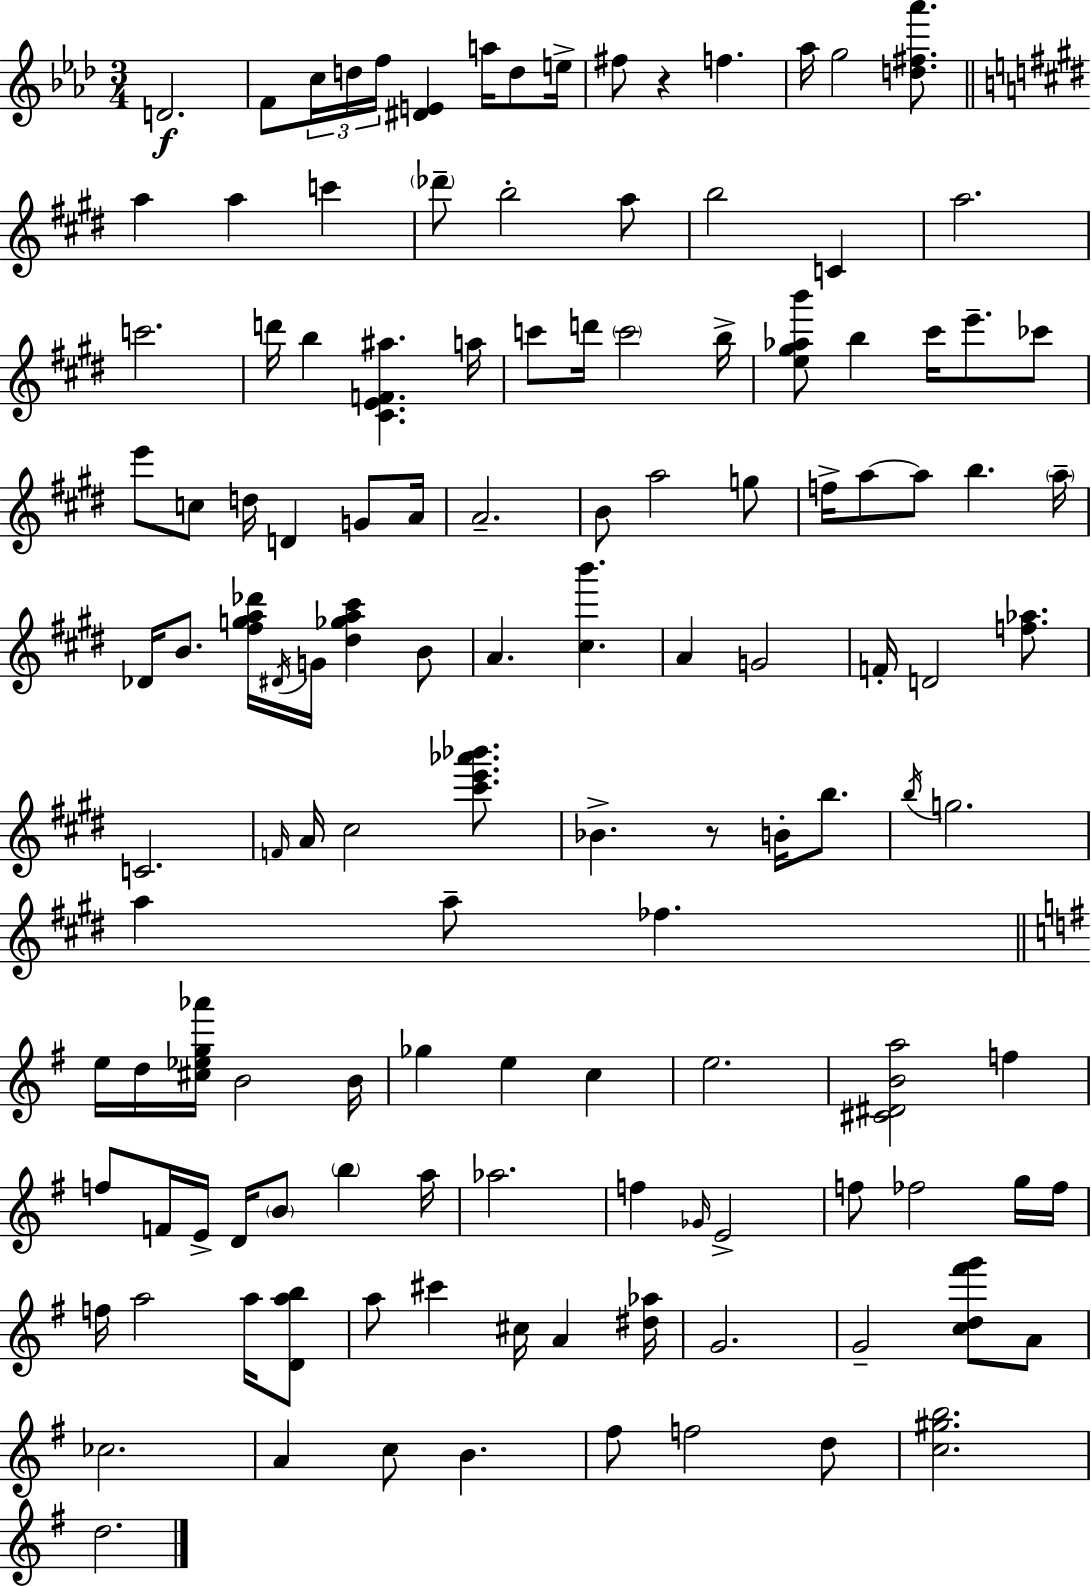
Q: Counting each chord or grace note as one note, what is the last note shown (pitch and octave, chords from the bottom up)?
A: D5